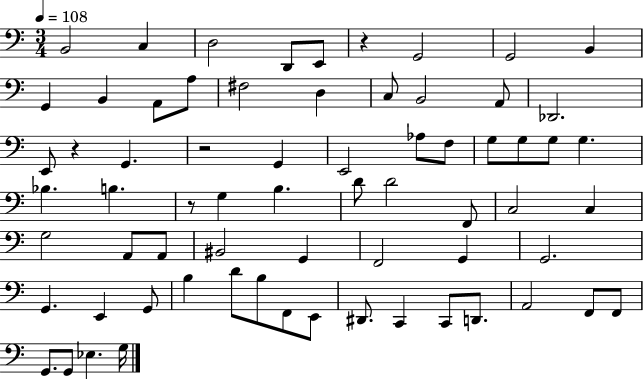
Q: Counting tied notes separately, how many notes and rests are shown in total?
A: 68